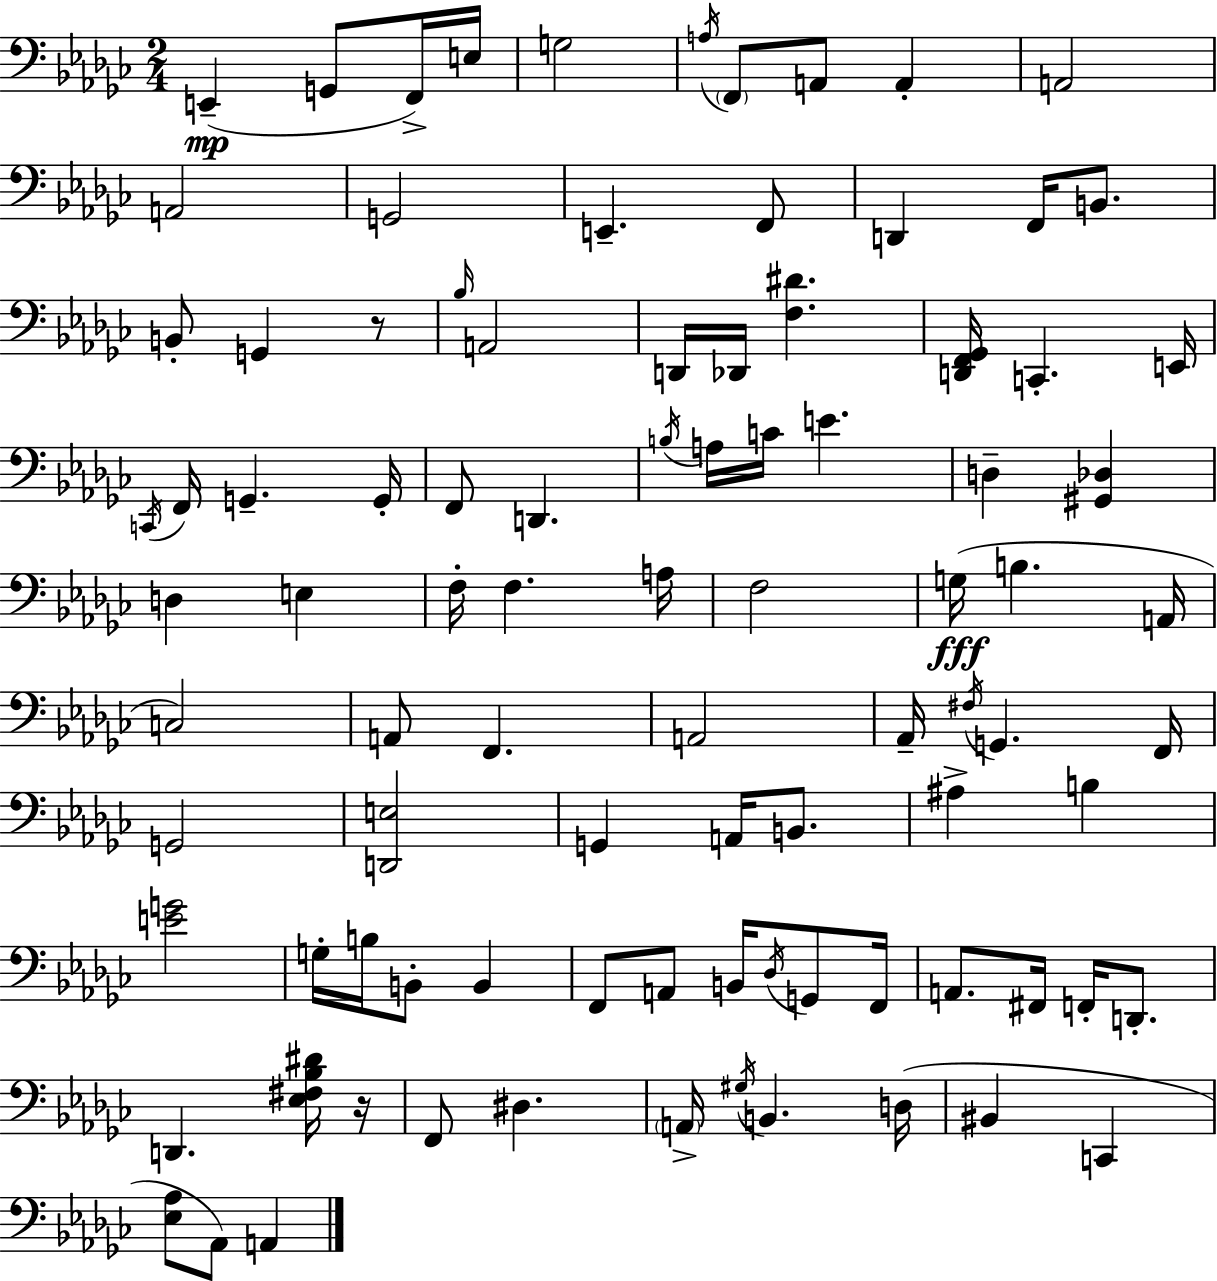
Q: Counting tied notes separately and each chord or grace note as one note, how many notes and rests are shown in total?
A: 93